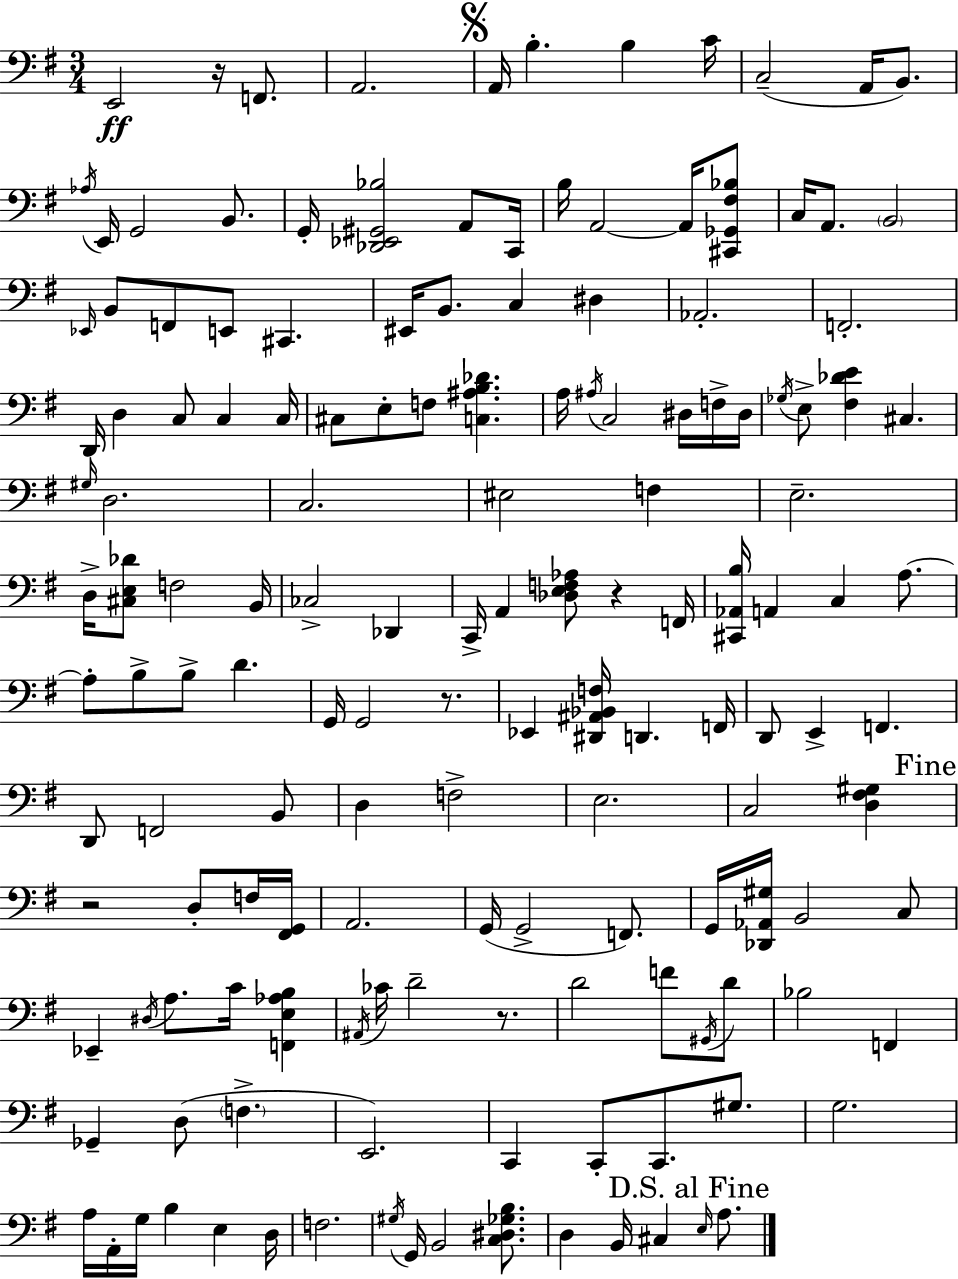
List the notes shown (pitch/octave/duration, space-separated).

E2/h R/s F2/e. A2/h. A2/s B3/q. B3/q C4/s C3/h A2/s B2/e. {Ab3/s} E2/s G2/h B2/e. G2/s [Db2,Eb2,G#2,Bb3]/h A2/e C2/s B3/s A2/h A2/s [C#2,Gb2,F#3,Bb3]/e C3/s A2/e. B2/h {Eb2/s} B2/e F2/e E2/e C#2/q. E#2/s B2/e. C3/q D#3/q Ab2/h. F2/h. D2/s D3/q C3/e C3/q C3/s C#3/e E3/e F3/e [C3,A#3,B3,Db4]/q. A3/s {A#3/s} C3/h D#3/s F3/s D#3/s {Gb3/s} E3/e [F#3,Db4,E4]/q C#3/q. {G#3/s} D3/h. C3/h. E#3/h F3/q E3/h. D3/s [C#3,E3,Db4]/e F3/h B2/s Cb3/h Db2/q C2/s A2/q [Db3,E3,F3,Ab3]/e R/q F2/s [C#2,Ab2,B3]/s A2/q C3/q A3/e. A3/e B3/e B3/e D4/q. G2/s G2/h R/e. Eb2/q [D#2,A#2,Bb2,F3]/s D2/q. F2/s D2/e E2/q F2/q. D2/e F2/h B2/e D3/q F3/h E3/h. C3/h [D3,F#3,G#3]/q R/h D3/e F3/s [F#2,G2]/s A2/h. G2/s G2/h F2/e. G2/s [Db2,Ab2,G#3]/s B2/h C3/e Eb2/q {D#3/s} A3/e. C4/s [F2,E3,Ab3,B3]/q {A#2/s} Cb4/s D4/h R/e. D4/h F4/e {G#2/s} D4/e Bb3/h F2/q Gb2/q D3/e F3/q. E2/h. C2/q C2/e C2/e. G#3/e. G3/h. A3/s A2/s G3/s B3/q E3/q D3/s F3/h. {G#3/s} G2/s B2/h [C3,D#3,Gb3,B3]/e. D3/q B2/s C#3/q {E3/s} A3/e.